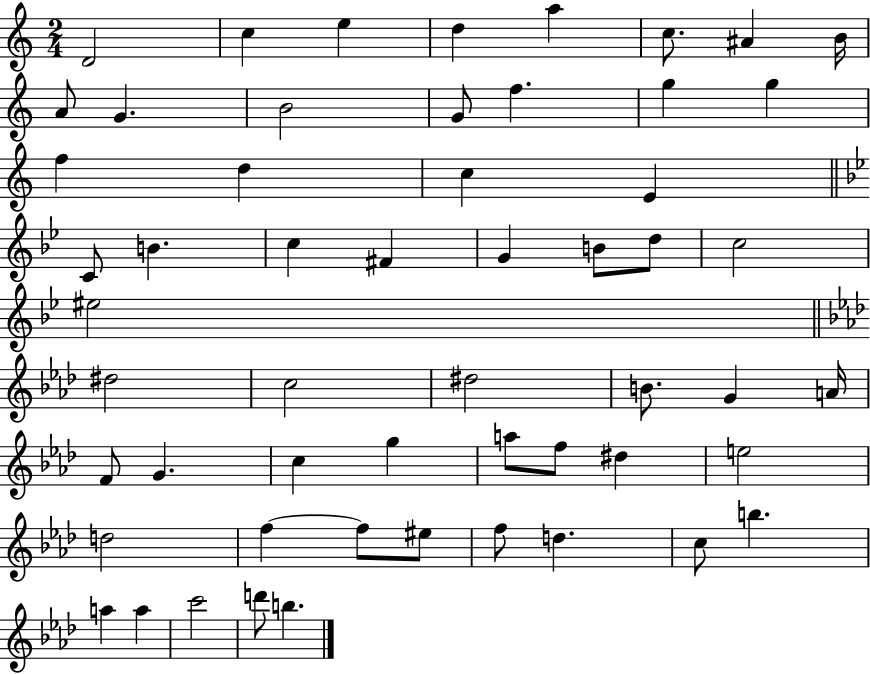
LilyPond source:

{
  \clef treble
  \numericTimeSignature
  \time 2/4
  \key c \major
  d'2 | c''4 e''4 | d''4 a''4 | c''8. ais'4 b'16 | \break a'8 g'4. | b'2 | g'8 f''4. | g''4 g''4 | \break f''4 d''4 | c''4 e'4 | \bar "||" \break \key g \minor c'8 b'4. | c''4 fis'4 | g'4 b'8 d''8 | c''2 | \break eis''2 | \bar "||" \break \key aes \major dis''2 | c''2 | dis''2 | b'8. g'4 a'16 | \break f'8 g'4. | c''4 g''4 | a''8 f''8 dis''4 | e''2 | \break d''2 | f''4~ f''8 eis''8 | f''8 d''4. | c''8 b''4. | \break a''4 a''4 | c'''2 | d'''8 b''4. | \bar "|."
}